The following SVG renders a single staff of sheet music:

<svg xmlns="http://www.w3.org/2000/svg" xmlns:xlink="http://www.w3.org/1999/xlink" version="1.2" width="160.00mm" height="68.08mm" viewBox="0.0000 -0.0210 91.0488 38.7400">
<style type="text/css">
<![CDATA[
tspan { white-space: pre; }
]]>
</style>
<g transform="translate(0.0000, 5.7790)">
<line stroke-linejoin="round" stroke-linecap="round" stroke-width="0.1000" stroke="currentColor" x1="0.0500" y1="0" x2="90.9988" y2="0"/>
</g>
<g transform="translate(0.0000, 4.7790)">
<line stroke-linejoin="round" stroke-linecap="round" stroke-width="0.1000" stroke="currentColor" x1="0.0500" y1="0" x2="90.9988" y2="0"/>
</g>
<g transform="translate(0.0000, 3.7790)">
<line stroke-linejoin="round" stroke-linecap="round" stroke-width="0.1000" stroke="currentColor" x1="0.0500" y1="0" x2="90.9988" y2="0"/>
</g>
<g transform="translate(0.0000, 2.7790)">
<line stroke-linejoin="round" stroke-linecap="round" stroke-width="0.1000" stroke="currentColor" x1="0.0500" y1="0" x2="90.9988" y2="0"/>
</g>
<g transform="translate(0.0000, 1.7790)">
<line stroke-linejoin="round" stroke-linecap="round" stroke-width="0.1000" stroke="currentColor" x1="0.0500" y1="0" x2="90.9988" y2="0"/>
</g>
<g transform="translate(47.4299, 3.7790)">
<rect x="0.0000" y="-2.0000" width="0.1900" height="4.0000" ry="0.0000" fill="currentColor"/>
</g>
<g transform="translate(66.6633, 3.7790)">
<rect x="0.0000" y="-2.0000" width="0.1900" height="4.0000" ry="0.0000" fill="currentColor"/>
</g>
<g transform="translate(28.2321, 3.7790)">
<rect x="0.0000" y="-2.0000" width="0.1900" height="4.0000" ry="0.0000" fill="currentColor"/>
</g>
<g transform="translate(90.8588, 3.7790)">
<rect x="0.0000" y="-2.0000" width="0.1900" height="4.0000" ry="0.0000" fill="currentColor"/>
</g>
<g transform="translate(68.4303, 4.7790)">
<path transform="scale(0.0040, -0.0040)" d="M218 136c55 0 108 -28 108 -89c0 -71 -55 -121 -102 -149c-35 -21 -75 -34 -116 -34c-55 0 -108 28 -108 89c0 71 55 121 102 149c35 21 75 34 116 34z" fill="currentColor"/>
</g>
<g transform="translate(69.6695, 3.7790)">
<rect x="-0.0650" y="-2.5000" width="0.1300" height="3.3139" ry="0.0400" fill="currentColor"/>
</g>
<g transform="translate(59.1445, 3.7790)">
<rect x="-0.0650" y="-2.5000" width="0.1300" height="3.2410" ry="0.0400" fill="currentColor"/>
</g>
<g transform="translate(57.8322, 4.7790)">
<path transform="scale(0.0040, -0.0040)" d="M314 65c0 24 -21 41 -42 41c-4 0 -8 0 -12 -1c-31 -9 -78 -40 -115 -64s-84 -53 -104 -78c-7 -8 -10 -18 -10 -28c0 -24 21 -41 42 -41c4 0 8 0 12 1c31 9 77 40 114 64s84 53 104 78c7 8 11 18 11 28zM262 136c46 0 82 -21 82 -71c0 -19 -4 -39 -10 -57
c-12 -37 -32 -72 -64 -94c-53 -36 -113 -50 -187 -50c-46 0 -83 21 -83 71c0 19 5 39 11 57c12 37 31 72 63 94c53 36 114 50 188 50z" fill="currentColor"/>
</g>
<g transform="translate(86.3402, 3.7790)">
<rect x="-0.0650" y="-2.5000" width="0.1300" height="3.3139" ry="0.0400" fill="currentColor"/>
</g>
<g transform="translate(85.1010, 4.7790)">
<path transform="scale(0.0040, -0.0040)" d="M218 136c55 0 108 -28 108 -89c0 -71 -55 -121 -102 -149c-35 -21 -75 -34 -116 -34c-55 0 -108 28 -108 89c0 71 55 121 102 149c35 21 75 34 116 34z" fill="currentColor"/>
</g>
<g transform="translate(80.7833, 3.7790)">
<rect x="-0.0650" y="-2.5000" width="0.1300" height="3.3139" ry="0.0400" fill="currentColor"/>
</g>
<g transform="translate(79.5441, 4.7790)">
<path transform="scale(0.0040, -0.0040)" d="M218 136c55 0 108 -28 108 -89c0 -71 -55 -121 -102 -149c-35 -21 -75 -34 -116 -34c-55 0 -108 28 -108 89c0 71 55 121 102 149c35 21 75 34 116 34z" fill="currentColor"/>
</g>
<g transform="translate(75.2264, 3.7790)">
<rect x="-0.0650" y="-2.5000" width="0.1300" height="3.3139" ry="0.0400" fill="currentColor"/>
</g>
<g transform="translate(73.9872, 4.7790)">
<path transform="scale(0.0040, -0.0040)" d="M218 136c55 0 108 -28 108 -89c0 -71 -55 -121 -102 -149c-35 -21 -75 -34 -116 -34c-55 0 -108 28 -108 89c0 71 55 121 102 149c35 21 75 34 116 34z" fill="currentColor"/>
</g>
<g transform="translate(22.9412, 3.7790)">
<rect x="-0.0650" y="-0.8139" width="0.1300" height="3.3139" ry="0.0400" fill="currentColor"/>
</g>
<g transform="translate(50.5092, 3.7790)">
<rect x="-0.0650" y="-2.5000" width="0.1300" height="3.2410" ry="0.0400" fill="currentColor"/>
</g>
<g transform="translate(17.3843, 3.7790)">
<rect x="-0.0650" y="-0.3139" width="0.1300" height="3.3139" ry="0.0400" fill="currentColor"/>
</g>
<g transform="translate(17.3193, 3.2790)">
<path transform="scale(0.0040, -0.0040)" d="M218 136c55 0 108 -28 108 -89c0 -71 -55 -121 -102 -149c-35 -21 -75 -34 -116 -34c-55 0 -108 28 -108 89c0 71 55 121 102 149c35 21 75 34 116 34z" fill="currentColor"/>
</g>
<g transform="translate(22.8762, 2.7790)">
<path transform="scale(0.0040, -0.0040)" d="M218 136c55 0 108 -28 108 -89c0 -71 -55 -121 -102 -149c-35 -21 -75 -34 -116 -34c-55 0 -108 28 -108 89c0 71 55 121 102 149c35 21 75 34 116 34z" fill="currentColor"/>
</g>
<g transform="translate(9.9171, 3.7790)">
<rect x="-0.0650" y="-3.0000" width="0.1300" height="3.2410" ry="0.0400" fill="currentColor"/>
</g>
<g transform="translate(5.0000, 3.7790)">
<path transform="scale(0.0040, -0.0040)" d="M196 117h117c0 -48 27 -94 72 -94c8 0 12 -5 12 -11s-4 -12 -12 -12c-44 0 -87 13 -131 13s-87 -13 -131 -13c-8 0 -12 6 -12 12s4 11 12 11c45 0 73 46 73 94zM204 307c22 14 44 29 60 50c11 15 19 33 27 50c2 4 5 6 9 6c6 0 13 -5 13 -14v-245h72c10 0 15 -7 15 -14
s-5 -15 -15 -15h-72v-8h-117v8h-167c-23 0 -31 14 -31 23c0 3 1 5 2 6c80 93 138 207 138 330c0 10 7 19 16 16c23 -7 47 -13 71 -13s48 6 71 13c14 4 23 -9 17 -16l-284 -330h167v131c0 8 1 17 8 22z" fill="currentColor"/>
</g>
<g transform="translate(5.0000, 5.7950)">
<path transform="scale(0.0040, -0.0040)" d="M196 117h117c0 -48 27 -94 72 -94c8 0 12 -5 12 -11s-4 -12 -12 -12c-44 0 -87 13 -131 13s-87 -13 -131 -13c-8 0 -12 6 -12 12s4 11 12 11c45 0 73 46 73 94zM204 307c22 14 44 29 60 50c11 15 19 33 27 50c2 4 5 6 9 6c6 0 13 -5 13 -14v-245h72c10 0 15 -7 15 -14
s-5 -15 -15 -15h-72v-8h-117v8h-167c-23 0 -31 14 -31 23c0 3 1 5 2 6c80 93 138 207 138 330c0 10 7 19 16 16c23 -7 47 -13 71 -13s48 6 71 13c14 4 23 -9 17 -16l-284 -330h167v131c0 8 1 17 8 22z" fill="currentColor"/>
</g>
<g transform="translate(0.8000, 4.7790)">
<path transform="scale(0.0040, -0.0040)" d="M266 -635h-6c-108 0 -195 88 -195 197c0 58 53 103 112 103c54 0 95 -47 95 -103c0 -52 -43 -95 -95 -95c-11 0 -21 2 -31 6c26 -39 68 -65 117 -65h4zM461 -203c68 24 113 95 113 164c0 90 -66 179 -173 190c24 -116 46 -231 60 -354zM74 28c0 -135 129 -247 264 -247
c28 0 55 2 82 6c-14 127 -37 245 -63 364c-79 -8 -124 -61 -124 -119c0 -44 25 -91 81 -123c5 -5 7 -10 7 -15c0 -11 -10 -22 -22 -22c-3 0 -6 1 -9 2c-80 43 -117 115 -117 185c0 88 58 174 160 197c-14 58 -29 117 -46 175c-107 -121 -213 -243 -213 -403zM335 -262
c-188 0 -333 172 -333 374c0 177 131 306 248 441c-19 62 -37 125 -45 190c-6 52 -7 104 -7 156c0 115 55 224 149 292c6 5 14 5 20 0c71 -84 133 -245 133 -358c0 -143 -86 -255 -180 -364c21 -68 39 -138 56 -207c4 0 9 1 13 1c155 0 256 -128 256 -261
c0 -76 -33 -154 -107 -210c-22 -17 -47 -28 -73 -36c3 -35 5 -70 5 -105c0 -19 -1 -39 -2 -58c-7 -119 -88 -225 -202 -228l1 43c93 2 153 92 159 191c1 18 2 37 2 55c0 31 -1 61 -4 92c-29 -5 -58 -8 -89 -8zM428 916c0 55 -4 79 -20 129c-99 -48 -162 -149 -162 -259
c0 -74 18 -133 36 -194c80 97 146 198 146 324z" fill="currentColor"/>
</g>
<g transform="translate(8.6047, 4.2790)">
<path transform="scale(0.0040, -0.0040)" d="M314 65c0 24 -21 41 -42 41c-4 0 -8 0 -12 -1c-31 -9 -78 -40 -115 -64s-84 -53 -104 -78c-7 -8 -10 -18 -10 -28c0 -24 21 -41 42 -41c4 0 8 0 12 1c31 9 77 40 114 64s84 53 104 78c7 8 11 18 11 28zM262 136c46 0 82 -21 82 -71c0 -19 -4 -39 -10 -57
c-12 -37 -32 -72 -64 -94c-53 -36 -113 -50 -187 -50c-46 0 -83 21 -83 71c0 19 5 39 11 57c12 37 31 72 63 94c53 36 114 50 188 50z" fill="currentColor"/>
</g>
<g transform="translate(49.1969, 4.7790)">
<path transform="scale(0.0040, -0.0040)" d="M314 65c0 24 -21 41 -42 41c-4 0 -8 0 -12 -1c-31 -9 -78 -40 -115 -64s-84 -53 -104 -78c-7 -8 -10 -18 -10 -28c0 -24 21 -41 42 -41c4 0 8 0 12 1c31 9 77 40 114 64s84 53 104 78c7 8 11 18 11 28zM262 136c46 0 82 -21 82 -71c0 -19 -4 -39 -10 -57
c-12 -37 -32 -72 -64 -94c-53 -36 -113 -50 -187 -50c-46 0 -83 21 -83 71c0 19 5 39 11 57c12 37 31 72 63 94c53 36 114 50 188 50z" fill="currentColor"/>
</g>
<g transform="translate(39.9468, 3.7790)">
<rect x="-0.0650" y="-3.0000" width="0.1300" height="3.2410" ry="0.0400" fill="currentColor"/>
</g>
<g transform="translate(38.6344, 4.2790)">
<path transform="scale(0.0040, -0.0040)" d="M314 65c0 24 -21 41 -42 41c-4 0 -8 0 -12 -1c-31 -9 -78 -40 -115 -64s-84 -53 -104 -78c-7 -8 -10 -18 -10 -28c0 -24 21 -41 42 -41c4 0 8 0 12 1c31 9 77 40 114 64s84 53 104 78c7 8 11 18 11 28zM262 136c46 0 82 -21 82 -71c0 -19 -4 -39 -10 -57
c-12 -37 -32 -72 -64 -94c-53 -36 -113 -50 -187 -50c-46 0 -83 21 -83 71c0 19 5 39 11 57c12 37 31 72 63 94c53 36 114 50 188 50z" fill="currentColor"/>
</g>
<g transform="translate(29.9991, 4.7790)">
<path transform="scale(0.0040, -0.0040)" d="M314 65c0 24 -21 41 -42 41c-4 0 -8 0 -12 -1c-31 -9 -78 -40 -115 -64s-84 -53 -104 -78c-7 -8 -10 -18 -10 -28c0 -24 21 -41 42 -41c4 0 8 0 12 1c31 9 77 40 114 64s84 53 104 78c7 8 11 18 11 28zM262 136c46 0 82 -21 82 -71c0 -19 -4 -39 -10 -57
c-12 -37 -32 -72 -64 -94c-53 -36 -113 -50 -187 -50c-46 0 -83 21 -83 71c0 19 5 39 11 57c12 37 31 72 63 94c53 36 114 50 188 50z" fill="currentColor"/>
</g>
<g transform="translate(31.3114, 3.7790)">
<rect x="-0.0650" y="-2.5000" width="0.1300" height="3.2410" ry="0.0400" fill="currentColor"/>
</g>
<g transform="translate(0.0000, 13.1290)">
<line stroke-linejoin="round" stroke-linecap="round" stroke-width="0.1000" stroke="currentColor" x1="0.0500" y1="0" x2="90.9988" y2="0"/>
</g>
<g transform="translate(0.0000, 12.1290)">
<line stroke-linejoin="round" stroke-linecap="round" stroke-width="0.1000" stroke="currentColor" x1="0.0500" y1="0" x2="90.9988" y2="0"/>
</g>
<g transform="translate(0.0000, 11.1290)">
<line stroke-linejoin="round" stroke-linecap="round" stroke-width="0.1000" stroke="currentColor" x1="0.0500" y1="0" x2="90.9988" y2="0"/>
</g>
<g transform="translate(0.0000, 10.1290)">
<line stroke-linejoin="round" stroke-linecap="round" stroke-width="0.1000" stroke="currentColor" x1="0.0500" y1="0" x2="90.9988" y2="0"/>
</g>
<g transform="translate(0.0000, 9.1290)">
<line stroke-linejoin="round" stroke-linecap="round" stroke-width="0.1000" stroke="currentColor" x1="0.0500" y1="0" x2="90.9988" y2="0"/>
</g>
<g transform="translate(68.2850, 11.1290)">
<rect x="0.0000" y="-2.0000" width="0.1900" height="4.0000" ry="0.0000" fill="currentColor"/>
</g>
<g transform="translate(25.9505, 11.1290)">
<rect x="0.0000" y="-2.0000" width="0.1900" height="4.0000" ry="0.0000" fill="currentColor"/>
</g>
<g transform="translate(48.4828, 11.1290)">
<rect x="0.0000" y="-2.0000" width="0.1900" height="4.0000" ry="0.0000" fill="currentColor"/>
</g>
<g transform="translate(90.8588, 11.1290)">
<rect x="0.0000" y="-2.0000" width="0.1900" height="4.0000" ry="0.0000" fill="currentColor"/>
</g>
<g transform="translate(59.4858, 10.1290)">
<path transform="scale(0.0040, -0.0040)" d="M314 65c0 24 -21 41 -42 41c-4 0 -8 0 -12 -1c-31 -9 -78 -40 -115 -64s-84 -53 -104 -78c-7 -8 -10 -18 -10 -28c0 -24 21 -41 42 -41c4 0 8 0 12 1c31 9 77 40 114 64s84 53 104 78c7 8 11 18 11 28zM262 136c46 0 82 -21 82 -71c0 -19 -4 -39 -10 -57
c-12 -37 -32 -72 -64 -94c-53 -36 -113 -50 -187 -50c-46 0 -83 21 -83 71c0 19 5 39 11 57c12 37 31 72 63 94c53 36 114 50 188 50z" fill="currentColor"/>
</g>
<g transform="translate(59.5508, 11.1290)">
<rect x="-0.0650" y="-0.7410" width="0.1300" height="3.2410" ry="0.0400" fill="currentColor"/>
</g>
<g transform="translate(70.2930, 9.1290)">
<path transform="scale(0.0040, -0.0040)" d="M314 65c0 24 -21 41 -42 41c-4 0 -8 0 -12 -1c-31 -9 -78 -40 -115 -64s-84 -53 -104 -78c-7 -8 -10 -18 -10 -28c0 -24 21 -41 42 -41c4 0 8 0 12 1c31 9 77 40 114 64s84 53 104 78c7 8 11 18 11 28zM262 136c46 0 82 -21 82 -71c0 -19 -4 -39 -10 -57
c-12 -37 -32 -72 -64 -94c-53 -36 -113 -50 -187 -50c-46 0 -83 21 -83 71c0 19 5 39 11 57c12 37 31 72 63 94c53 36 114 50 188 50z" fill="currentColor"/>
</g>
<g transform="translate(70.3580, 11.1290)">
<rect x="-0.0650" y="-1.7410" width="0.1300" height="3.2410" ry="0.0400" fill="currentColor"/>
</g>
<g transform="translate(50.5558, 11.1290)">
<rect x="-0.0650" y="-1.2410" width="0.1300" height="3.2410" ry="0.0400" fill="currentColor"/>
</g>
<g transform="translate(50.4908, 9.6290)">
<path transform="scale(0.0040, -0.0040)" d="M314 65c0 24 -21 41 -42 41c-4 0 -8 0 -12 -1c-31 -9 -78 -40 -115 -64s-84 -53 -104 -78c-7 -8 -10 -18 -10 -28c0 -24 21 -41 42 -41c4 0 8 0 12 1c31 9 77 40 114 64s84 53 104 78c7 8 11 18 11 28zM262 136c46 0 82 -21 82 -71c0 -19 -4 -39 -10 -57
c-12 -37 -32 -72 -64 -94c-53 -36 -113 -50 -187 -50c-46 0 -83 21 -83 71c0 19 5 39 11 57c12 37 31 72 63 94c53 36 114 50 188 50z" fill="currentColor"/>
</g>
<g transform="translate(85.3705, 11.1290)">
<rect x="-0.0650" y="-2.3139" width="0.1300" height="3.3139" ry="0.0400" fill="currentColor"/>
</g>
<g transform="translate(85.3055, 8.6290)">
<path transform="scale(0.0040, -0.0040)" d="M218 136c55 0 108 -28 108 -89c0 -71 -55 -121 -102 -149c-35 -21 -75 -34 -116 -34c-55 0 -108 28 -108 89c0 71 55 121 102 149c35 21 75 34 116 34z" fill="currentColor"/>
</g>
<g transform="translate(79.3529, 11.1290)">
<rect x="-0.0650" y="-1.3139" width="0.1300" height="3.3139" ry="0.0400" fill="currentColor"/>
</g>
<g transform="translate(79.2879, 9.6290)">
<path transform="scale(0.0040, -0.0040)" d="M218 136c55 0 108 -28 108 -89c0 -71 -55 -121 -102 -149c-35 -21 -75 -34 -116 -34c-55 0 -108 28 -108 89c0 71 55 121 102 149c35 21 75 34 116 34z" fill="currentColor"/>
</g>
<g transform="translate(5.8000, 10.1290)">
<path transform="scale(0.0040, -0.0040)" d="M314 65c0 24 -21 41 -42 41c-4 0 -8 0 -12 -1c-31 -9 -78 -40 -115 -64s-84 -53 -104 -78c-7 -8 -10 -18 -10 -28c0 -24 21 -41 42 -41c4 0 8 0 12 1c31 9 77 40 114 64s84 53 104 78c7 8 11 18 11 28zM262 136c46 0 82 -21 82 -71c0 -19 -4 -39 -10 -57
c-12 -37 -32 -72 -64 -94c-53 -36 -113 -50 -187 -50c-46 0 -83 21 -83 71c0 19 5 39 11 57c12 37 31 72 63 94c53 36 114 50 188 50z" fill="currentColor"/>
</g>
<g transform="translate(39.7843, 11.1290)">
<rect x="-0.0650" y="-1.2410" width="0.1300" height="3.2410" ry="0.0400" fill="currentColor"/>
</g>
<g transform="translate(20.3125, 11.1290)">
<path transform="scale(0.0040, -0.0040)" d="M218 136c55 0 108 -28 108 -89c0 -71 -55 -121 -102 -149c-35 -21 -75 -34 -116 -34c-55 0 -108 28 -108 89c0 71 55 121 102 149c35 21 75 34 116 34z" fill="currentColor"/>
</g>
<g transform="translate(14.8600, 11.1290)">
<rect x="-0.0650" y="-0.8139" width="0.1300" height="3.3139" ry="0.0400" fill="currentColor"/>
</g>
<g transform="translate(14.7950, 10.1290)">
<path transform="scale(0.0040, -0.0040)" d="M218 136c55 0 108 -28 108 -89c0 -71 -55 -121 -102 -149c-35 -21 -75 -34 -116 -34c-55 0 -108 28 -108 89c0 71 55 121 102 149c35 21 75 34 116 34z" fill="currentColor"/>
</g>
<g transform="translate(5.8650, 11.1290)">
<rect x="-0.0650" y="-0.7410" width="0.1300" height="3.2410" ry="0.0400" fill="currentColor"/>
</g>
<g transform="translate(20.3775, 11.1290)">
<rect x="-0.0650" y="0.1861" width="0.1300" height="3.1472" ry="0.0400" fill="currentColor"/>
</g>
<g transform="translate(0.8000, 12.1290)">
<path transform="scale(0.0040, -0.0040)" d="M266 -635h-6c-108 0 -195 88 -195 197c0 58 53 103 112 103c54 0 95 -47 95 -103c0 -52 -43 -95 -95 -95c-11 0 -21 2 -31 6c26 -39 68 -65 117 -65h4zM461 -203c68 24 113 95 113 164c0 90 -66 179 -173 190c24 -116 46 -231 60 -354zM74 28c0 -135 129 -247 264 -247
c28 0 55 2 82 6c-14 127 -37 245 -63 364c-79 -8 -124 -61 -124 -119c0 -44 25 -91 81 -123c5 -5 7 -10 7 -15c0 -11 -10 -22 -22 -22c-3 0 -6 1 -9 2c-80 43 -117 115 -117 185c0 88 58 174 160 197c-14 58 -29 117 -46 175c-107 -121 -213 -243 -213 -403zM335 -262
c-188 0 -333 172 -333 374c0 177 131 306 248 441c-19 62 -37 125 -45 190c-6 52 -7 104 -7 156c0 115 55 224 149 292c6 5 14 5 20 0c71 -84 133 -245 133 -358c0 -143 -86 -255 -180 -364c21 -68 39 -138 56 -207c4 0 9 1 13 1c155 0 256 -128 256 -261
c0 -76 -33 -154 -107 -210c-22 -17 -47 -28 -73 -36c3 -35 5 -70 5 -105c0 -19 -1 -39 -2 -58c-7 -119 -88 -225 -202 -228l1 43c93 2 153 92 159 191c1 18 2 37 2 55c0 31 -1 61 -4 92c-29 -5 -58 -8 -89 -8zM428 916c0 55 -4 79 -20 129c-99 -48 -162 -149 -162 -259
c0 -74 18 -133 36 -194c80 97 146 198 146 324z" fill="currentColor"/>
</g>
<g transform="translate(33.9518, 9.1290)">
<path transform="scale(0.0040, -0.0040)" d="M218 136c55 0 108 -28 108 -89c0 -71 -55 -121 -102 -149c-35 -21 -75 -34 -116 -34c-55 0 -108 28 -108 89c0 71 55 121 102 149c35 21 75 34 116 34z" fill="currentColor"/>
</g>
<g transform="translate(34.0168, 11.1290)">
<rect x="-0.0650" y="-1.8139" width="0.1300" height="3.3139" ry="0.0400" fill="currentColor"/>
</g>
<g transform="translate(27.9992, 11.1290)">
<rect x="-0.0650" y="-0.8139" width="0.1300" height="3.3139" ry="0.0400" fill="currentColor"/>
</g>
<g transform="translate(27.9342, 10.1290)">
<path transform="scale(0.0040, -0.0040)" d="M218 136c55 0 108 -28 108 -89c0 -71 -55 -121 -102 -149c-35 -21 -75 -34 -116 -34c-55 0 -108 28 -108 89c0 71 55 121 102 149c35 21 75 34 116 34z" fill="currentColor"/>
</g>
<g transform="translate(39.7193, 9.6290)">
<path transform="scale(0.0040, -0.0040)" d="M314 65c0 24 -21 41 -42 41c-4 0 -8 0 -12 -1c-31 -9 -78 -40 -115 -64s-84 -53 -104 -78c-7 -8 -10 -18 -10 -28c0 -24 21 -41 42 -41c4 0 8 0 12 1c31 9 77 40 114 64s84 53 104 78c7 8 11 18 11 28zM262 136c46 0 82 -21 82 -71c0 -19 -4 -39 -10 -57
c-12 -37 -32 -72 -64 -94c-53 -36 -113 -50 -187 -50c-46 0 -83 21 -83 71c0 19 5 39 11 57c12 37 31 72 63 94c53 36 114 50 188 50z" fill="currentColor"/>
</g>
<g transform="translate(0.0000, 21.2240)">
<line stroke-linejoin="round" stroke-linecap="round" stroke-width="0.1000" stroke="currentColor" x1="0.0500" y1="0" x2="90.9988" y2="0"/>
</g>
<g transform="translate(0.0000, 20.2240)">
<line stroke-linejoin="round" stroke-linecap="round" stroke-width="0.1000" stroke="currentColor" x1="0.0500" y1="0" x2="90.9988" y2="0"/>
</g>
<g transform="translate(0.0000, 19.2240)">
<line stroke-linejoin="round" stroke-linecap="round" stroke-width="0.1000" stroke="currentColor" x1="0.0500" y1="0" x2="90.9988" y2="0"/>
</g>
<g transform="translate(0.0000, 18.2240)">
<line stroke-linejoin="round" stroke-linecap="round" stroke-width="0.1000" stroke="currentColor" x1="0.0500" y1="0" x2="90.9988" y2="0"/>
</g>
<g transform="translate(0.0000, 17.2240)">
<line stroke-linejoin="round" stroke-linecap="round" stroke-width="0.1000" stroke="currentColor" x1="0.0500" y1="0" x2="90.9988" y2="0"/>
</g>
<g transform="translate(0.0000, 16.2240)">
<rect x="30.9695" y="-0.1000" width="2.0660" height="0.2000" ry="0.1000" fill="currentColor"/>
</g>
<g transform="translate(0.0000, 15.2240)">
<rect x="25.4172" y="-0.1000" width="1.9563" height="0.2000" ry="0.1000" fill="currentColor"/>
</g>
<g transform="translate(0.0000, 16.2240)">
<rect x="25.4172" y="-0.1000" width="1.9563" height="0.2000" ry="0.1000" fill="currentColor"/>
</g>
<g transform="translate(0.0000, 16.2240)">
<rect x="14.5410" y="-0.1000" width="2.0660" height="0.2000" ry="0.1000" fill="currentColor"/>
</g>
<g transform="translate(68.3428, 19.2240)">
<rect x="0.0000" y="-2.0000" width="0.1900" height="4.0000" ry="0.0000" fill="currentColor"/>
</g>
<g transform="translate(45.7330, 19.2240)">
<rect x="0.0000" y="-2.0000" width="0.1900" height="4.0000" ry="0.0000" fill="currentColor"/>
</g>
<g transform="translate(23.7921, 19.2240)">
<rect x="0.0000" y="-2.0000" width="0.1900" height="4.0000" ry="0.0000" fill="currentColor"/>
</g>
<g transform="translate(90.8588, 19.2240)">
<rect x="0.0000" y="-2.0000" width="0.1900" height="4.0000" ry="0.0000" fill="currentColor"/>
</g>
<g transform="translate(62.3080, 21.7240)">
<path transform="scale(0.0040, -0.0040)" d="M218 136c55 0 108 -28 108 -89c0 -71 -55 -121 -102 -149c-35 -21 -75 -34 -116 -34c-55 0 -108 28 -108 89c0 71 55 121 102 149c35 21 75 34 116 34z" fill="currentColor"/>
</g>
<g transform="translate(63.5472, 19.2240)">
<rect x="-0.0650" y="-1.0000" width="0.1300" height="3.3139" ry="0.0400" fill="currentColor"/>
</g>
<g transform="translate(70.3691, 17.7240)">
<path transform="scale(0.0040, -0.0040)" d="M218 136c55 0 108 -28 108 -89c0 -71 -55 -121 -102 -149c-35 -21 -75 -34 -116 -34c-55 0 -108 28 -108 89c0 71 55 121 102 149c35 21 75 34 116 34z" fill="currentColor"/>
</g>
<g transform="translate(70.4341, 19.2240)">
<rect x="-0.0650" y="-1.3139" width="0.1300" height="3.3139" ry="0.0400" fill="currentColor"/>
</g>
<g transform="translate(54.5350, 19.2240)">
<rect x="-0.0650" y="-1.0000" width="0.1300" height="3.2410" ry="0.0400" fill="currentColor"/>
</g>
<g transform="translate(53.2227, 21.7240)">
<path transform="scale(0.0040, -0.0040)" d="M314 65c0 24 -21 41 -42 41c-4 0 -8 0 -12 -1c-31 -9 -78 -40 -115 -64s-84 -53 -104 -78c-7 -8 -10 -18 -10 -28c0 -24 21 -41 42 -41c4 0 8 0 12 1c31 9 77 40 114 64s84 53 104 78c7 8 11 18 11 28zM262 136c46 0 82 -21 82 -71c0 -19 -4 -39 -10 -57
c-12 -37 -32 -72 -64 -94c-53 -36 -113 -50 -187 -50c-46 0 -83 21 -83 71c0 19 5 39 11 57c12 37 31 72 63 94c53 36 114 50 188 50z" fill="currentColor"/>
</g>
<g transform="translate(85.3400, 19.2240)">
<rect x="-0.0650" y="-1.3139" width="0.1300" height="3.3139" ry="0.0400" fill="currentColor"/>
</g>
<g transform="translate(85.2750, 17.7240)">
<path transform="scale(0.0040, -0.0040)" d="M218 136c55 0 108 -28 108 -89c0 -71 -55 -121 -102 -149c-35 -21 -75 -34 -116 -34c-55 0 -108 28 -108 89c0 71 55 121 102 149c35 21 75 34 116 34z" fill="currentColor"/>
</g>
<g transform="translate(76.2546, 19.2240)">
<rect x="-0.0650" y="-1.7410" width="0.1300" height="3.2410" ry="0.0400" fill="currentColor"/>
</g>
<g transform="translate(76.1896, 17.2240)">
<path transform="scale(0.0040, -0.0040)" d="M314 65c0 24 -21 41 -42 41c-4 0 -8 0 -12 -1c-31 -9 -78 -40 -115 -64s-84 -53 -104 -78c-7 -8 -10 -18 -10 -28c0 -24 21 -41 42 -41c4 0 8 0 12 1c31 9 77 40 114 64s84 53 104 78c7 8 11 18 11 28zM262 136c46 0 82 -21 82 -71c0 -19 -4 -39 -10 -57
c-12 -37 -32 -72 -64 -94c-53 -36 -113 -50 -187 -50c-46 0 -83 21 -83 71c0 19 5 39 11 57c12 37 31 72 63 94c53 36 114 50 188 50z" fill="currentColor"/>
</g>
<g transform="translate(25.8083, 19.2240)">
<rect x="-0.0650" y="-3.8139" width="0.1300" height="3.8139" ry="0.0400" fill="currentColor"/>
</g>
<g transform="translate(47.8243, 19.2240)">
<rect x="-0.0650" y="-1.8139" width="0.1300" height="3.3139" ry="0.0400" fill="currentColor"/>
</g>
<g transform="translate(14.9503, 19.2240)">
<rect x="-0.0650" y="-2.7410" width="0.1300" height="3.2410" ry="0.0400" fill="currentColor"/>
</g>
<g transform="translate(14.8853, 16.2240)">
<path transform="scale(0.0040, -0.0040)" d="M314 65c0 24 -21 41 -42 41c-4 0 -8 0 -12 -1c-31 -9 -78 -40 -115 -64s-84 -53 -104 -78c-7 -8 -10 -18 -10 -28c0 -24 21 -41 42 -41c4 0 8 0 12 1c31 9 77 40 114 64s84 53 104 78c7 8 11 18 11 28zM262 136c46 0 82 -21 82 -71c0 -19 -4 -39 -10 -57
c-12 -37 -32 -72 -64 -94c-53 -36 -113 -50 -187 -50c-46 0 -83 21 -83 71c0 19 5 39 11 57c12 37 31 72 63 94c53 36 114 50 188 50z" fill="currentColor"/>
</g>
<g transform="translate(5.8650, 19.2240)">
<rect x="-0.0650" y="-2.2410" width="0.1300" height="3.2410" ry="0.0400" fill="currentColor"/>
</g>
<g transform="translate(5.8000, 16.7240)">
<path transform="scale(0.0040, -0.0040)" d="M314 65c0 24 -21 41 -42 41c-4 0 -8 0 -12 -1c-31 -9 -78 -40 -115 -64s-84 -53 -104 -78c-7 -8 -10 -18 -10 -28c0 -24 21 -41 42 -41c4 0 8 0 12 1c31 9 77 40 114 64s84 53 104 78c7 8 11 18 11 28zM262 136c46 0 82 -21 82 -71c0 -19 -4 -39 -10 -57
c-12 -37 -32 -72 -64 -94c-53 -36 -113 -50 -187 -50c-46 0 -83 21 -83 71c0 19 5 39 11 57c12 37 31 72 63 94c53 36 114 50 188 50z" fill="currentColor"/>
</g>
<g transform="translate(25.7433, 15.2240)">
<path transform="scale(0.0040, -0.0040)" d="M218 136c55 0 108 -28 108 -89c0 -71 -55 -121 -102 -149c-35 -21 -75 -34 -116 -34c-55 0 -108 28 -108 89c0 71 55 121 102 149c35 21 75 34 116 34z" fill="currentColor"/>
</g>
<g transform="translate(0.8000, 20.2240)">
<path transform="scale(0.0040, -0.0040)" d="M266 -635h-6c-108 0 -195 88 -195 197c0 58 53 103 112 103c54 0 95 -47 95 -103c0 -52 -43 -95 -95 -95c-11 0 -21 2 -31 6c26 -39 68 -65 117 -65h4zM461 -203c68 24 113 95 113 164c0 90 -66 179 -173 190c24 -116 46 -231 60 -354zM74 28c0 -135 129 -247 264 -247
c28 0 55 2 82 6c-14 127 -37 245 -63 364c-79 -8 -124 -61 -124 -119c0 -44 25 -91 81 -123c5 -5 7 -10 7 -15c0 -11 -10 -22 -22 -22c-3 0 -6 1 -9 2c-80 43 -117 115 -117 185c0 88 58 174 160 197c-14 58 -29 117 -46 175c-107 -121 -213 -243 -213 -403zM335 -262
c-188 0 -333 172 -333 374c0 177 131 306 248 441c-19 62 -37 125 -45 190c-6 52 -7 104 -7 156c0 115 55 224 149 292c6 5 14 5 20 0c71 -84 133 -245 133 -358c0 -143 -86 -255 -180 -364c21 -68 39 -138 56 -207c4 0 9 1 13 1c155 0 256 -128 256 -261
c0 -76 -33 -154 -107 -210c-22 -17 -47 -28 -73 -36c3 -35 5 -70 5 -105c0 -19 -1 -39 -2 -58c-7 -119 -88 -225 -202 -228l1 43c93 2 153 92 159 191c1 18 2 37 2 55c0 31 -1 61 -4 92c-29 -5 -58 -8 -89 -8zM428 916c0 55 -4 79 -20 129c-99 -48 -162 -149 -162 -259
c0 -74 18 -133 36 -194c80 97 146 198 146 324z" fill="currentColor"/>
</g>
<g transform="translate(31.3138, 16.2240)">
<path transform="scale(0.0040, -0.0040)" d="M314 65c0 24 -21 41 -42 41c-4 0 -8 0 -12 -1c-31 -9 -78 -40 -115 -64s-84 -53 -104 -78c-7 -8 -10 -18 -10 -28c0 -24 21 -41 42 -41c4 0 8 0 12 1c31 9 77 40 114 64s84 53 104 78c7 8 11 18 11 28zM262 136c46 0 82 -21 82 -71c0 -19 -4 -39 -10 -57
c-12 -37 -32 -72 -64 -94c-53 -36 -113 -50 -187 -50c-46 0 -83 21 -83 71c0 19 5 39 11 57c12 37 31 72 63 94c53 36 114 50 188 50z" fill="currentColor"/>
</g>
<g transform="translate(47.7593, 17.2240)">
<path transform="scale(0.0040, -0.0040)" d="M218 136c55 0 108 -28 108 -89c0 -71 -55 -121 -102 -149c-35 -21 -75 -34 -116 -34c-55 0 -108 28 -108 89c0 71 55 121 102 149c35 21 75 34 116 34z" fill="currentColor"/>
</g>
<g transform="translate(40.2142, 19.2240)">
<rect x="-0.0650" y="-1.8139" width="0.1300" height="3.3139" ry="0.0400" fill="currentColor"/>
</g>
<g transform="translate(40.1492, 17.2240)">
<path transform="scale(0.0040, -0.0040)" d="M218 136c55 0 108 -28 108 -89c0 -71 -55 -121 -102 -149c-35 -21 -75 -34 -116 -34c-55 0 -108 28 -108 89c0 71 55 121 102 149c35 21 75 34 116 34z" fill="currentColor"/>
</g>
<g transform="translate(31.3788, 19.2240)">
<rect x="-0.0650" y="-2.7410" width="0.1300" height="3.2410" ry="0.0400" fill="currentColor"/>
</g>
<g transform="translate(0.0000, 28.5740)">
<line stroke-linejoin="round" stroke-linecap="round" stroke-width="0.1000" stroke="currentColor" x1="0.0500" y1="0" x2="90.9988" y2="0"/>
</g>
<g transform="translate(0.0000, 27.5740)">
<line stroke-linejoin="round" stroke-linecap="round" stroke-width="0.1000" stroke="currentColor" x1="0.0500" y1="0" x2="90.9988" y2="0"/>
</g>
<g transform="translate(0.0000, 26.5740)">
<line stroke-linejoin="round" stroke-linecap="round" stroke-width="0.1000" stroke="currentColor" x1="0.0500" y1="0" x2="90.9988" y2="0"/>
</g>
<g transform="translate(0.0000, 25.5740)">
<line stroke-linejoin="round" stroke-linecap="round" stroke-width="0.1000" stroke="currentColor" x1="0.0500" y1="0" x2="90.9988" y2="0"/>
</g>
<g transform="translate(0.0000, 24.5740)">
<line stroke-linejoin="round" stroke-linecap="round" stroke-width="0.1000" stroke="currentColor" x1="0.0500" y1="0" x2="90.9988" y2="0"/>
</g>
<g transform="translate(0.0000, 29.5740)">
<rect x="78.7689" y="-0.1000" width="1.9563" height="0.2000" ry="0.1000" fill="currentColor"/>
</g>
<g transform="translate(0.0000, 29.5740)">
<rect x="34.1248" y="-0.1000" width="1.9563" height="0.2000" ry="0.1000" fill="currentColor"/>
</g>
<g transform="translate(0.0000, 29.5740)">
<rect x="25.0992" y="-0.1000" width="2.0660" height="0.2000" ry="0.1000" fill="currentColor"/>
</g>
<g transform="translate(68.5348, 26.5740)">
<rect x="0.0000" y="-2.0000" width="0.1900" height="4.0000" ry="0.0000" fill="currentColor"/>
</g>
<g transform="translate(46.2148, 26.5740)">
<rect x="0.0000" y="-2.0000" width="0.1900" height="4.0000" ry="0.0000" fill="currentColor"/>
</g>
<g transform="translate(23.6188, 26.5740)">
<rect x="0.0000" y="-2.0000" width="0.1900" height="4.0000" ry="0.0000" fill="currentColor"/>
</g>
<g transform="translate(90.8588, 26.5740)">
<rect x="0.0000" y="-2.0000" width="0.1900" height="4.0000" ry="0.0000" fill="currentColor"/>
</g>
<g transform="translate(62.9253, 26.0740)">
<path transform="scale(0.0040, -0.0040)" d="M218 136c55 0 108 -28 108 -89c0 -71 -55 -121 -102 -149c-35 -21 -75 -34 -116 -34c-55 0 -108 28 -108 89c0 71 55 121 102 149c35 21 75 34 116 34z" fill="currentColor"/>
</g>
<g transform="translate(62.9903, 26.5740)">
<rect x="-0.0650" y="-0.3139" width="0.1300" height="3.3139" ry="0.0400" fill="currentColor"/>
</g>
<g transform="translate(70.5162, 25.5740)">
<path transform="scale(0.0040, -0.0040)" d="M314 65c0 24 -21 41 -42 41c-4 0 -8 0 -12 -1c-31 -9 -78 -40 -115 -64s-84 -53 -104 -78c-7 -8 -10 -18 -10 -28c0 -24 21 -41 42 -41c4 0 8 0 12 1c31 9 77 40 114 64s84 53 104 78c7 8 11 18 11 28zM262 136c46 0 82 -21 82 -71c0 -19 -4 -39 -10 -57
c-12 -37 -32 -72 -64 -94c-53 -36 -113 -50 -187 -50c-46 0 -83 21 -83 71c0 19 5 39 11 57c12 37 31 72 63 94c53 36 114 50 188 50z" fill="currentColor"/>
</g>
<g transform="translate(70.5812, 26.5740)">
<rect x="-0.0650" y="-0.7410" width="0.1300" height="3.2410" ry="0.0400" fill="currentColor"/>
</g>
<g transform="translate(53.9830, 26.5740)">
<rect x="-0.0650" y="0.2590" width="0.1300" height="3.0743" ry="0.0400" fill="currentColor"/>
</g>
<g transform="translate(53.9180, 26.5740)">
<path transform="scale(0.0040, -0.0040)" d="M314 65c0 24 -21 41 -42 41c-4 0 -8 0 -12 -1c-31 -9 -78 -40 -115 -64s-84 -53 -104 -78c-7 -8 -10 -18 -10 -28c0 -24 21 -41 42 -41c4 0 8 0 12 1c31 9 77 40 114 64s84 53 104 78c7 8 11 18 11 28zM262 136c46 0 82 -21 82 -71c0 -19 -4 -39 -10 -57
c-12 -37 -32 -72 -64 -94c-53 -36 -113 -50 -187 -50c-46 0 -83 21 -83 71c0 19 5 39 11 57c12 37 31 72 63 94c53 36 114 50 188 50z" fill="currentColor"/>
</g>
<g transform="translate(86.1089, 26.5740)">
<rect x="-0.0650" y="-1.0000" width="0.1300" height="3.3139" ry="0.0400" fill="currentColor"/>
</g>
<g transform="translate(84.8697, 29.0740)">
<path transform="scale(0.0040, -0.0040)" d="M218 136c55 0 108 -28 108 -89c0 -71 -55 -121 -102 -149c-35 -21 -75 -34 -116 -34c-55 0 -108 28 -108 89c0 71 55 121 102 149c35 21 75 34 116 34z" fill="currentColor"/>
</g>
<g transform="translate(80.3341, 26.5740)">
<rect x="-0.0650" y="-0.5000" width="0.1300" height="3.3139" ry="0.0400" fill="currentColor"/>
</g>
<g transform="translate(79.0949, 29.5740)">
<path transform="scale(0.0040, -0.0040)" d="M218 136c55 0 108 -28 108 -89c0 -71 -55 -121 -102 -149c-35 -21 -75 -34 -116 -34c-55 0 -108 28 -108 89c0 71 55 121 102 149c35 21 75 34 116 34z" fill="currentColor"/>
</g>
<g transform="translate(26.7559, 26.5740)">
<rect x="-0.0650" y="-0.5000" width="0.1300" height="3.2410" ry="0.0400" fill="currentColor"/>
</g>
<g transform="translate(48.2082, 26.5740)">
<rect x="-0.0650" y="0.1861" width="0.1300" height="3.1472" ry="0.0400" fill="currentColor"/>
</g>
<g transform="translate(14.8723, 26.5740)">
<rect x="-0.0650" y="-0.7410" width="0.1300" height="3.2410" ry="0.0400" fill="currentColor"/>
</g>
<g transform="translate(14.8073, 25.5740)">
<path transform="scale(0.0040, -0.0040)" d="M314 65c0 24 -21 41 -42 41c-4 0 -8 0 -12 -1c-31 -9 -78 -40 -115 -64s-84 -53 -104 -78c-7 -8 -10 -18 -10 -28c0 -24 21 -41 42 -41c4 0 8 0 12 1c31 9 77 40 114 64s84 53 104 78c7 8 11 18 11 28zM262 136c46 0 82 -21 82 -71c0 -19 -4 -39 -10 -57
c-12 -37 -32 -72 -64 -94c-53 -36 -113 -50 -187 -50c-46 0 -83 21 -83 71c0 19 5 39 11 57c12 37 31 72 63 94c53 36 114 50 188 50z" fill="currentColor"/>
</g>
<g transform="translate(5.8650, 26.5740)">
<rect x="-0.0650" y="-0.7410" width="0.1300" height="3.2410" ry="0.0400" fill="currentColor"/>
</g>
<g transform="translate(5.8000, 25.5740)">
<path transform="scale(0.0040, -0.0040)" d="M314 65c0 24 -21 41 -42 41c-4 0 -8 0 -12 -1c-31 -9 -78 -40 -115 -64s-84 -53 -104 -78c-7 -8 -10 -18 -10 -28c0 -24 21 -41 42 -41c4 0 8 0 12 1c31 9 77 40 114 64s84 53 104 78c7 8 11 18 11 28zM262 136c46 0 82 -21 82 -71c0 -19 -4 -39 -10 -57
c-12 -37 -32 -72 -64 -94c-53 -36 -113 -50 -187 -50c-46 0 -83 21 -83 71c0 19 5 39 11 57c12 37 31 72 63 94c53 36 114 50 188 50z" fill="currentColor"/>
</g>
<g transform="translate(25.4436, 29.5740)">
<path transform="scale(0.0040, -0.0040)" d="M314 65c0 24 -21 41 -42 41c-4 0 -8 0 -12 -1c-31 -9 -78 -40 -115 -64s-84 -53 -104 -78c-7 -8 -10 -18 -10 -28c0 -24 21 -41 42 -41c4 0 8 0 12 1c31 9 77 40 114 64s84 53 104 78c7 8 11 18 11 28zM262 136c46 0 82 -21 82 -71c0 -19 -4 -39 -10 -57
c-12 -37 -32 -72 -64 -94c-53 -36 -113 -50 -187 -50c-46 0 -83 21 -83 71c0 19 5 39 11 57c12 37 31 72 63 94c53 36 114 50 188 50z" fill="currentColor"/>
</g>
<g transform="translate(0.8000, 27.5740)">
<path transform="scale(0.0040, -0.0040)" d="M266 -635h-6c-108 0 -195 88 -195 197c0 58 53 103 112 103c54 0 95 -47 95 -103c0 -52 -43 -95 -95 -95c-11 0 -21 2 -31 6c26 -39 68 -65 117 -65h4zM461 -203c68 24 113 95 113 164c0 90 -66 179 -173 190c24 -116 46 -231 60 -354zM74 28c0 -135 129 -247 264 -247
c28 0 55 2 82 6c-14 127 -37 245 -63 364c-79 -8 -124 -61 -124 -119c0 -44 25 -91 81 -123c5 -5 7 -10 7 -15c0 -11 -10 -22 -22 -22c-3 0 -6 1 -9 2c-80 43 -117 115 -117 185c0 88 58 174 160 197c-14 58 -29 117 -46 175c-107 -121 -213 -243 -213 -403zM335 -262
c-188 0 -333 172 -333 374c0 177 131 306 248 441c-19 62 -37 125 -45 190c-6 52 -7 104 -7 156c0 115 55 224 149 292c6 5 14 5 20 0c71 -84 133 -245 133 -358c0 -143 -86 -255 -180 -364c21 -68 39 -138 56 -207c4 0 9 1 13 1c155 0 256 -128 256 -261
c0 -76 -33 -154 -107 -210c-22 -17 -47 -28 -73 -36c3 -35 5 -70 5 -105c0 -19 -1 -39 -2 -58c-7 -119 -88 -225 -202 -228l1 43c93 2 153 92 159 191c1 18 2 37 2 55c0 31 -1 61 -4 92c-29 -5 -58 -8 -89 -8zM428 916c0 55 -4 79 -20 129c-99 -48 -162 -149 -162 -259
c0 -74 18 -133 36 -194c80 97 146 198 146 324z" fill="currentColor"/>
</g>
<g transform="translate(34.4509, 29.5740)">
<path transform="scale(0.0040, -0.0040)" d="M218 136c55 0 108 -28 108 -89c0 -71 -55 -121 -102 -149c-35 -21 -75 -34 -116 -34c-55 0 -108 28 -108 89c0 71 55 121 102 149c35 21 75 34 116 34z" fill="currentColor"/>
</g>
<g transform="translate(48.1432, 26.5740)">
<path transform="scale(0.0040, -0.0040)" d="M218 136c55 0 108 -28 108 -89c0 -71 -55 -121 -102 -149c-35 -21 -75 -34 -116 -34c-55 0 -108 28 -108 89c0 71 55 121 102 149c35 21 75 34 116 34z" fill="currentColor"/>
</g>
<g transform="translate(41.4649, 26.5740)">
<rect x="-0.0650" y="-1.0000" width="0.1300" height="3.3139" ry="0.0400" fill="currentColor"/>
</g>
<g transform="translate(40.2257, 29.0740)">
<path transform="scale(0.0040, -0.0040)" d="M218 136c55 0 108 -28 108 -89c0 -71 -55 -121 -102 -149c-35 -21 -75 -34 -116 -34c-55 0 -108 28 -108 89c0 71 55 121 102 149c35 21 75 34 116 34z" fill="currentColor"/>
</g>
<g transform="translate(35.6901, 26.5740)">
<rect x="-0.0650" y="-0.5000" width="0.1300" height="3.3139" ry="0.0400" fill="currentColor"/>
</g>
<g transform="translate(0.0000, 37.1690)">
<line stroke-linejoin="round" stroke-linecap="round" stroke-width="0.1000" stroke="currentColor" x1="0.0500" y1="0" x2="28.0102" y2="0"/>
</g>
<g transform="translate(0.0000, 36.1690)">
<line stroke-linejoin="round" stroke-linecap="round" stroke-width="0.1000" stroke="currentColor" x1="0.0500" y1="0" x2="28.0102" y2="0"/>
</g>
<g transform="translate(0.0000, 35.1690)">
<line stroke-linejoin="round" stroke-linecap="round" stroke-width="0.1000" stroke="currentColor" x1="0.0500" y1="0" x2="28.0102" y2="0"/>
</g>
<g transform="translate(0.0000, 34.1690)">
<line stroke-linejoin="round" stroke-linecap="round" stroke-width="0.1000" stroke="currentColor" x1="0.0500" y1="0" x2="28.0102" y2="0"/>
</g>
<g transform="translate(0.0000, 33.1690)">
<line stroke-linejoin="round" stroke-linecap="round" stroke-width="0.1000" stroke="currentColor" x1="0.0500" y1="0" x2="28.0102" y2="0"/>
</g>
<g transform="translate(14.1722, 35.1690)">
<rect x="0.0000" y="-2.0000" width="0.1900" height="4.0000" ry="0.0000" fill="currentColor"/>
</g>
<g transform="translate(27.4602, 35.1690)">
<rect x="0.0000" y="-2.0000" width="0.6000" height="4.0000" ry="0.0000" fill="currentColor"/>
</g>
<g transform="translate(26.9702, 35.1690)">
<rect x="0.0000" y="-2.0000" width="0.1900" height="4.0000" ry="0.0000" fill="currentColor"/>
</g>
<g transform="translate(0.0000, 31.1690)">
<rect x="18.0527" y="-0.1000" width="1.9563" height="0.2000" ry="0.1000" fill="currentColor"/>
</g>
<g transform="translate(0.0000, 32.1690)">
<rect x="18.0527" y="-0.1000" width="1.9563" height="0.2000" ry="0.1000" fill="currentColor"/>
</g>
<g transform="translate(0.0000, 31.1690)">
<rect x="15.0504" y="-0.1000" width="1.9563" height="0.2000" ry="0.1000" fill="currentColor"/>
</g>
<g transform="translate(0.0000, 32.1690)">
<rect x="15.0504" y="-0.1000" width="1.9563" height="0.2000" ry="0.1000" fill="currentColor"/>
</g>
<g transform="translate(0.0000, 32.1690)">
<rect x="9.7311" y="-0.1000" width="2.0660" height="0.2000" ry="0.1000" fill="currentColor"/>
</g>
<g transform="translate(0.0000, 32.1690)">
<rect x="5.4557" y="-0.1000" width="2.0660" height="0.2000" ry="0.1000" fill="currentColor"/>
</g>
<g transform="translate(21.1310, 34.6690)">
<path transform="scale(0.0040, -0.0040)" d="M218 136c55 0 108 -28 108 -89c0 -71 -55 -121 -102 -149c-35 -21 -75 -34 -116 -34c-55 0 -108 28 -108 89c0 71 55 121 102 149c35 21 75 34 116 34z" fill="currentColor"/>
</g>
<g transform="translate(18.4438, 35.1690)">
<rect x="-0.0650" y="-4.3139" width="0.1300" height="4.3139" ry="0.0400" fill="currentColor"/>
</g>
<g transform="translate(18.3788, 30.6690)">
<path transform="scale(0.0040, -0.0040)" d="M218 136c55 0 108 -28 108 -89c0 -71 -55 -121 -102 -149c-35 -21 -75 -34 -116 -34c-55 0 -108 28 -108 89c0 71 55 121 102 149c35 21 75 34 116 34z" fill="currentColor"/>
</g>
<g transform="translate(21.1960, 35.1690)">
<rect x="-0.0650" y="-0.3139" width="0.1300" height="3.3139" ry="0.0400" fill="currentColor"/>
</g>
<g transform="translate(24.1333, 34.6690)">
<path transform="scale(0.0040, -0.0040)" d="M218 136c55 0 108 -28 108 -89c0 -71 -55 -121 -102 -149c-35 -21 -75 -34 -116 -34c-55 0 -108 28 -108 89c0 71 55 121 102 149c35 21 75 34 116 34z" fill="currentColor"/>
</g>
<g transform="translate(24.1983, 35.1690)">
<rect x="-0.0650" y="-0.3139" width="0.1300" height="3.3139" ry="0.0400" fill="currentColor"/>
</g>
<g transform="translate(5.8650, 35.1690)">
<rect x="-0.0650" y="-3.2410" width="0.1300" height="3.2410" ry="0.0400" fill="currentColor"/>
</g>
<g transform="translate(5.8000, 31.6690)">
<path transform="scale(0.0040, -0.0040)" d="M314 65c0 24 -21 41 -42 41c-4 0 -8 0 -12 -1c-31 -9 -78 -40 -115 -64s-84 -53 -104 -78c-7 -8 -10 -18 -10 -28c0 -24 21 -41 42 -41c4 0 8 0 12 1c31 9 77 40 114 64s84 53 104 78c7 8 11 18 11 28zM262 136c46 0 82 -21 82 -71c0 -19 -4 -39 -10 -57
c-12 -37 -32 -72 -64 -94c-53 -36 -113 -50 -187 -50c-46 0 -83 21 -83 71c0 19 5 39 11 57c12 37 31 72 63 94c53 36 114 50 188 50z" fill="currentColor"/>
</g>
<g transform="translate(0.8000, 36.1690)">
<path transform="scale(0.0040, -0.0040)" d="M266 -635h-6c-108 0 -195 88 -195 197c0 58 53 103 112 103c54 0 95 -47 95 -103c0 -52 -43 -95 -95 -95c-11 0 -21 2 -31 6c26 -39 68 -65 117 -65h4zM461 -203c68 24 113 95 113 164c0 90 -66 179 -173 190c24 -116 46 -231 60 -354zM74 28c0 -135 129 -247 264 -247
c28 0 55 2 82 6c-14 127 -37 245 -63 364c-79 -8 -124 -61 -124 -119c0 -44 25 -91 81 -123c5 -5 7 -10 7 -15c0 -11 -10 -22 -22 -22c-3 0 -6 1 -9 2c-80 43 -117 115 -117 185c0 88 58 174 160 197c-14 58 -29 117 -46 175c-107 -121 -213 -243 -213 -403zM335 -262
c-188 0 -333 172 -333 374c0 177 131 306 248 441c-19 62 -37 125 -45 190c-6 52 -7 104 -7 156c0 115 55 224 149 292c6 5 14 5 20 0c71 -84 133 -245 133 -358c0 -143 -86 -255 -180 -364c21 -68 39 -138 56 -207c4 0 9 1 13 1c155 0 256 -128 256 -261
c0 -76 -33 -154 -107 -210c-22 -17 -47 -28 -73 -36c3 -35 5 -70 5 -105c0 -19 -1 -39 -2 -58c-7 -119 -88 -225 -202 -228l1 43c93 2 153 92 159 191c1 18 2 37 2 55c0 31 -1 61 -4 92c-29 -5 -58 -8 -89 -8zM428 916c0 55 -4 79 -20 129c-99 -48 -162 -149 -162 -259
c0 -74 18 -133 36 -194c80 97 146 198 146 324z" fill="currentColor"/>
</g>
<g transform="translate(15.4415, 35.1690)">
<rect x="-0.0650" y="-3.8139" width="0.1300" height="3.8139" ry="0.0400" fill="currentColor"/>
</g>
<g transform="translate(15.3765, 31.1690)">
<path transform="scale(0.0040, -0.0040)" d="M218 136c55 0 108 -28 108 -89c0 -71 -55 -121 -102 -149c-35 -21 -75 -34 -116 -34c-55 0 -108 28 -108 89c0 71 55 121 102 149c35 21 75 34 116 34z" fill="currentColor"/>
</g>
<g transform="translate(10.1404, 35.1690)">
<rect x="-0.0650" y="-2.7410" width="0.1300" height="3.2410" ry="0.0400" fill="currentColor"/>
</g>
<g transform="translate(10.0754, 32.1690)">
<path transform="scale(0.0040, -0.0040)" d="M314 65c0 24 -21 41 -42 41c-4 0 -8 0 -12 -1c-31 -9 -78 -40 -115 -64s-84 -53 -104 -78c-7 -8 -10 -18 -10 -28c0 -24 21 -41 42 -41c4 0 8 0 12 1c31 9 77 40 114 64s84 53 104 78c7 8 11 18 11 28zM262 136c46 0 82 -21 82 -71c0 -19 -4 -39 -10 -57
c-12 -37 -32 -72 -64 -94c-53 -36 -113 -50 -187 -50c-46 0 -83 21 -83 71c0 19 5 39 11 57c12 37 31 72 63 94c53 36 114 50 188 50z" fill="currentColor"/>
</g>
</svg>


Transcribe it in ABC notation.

X:1
T:
M:4/4
L:1/8
K:C
A4 c2 d2 | G4 A4 | G4 G4 | G2 G2 G2 G2 |
d4 d2 B2 | d2 f2 e4 | e4 d4 | f4 e2 g2 |
g4 a4 | c'2 a4 f2 | f2 D4 D2 | e2 f4 e2 |
d4 d4 | C4 C2 D2 | B2 B4 c2 | d4 C2 D2 |
b4 a4 | c'2 d'2 c2 c2 |]